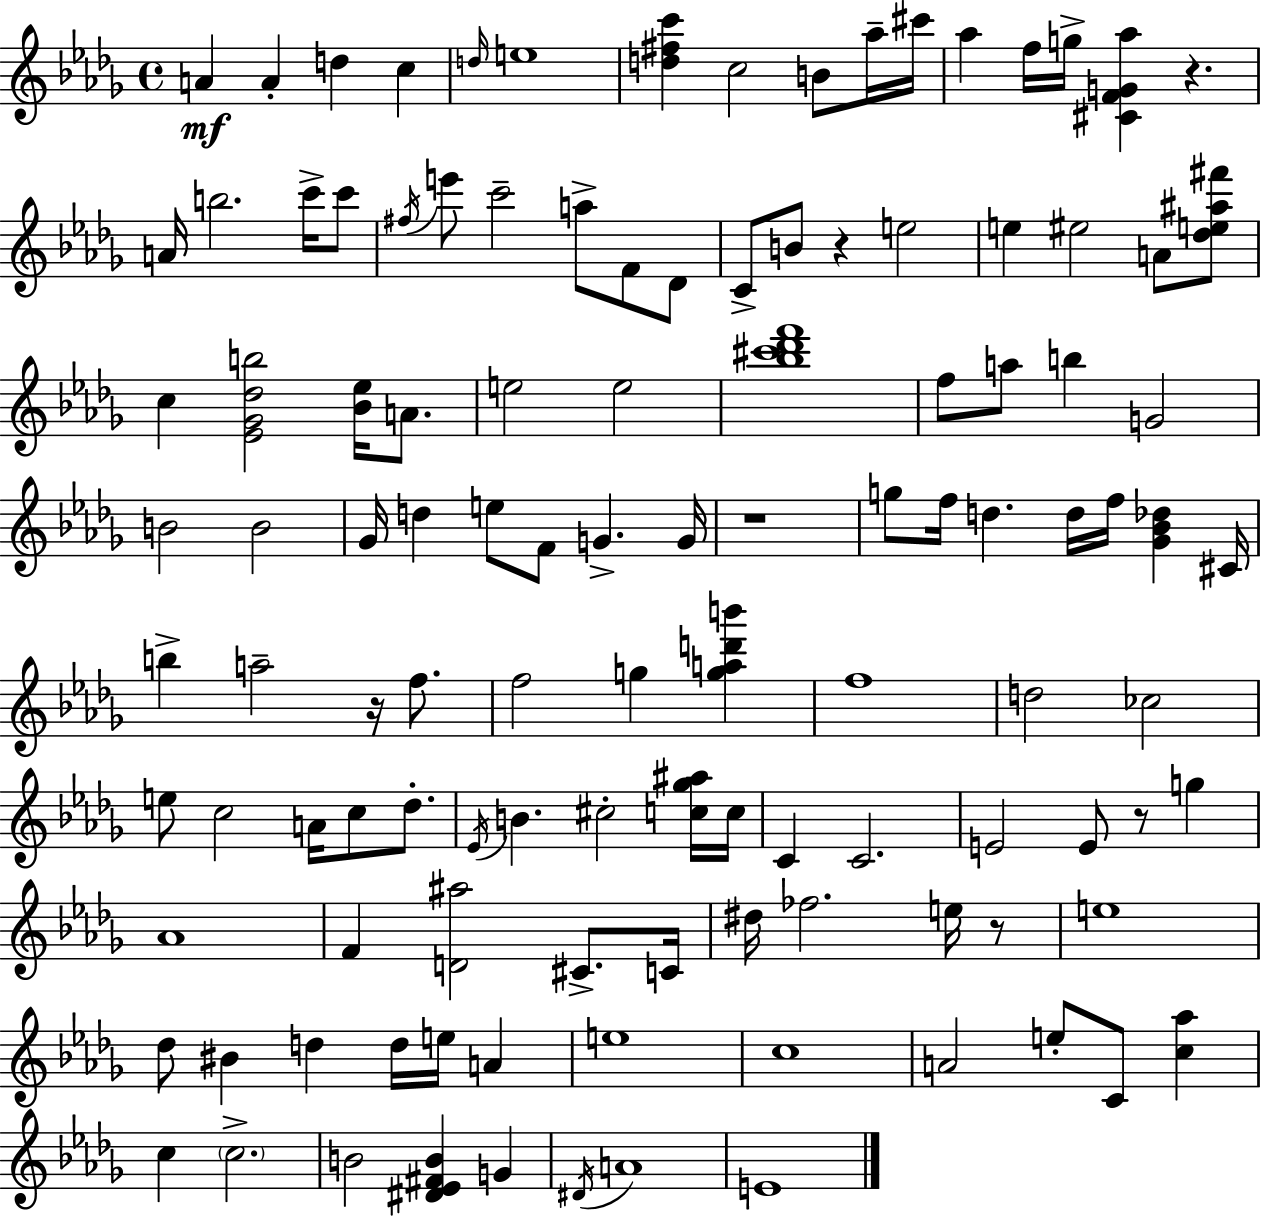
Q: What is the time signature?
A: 4/4